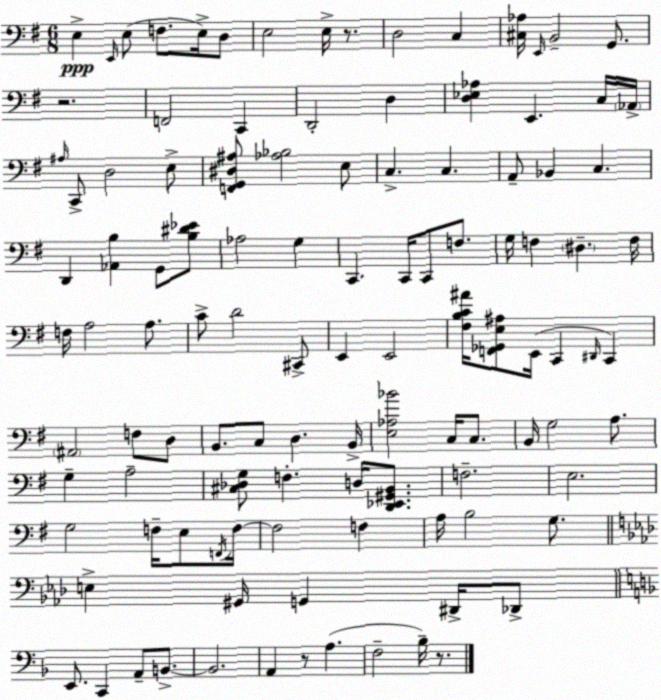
X:1
T:
M:6/8
L:1/8
K:Em clef=bass
!ppp!!accent!E,2 {E,,/2} (E, =F,3/2 !accent!E,/2) D, | E,4 !accent!E,/2 z3/2 | D,4 C,2 | [^C,_A,]/2 {E,,/2} !tenuto!B,,4 G,,3/2 |
z6 | =F,,4 C,,2 | .D,,4 D,2 | [D,_E,_A,]2 =E,,3 C,/2 !accent!_A,,/2 |
{^A,/2} !accent!C,, D,4 !accent!E, | [=F,,G,,^D,^A,] [_A,_B,]4 E, | !accent!C,3 C,3 | !tenuto!A,, _B,,2 C,3 |
D,,2 [_A,,B,]2 G,, [B,^D_E] | _A,4 G,2 | C,,3 C,,/2 C,, =F,3/2 | G,/2 =F,2 !tenuto!^D,3 =F,/2 |
=F,/2 A,4 A,3/2 | !accent!C D4 !accent!^C,, | E,,2 E,,4 | [F,B,C^A]/2 [=F,,_G,,E,^A,] (E,,/2 C,,2 {^D,,/2} C,,2) |
^A,,4 =F, D, | B,,3/2 C, D,3 !accent!B,,/2 | [E,_A,_B]4 C,/2 C,3/2 | B,,/2 G,4 A,3/2 |
!tenuto!G,2 !tenuto!A,4 | [^C,_D,G,] .=F,3 =D,/2 [=D,,_E,,^G,,B,,]3/2 | !tenuto!=F,6 | E,6 |
G,4 !tenuto!=F,/2 E, {/=F,,/2} =F,/2- | =F,4 =F,2 | A,/2 B,4 G,3/2 ||
K:Fm clef=bass
!accent!=E,2 ^G,,/2 =G,,2 !accent!^D,,/2 !accent!_D,, ||
K:Dm clef=bass
E,,3/2 C,,2 !tenuto!A,, !accent!=B,,3/2- | =B,,6 | A,,2 z (A,3 | !tenuto!F,4 !tenuto!B,/2) z3/2 |]